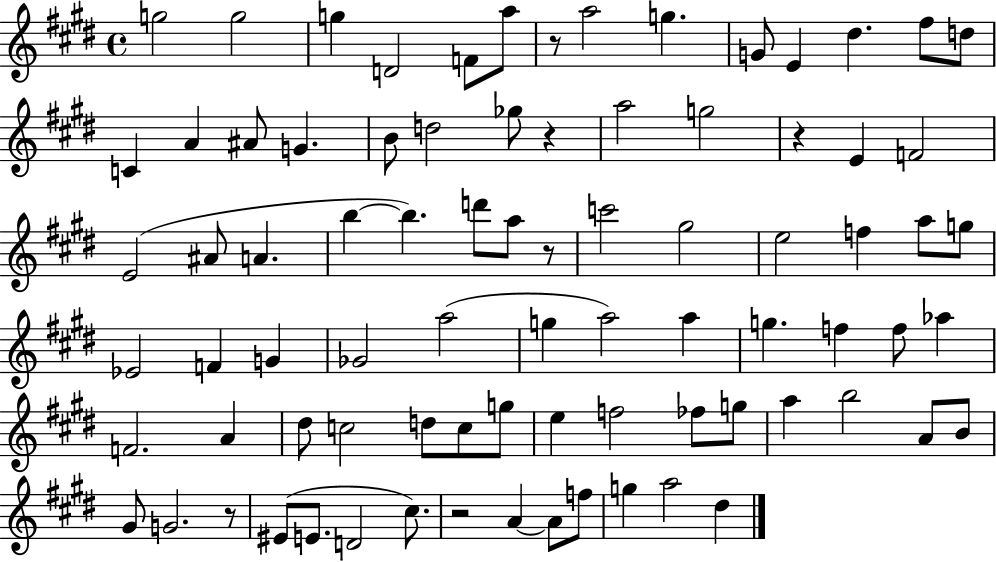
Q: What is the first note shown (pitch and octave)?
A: G5